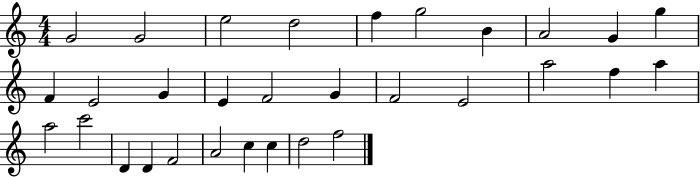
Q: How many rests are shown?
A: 0